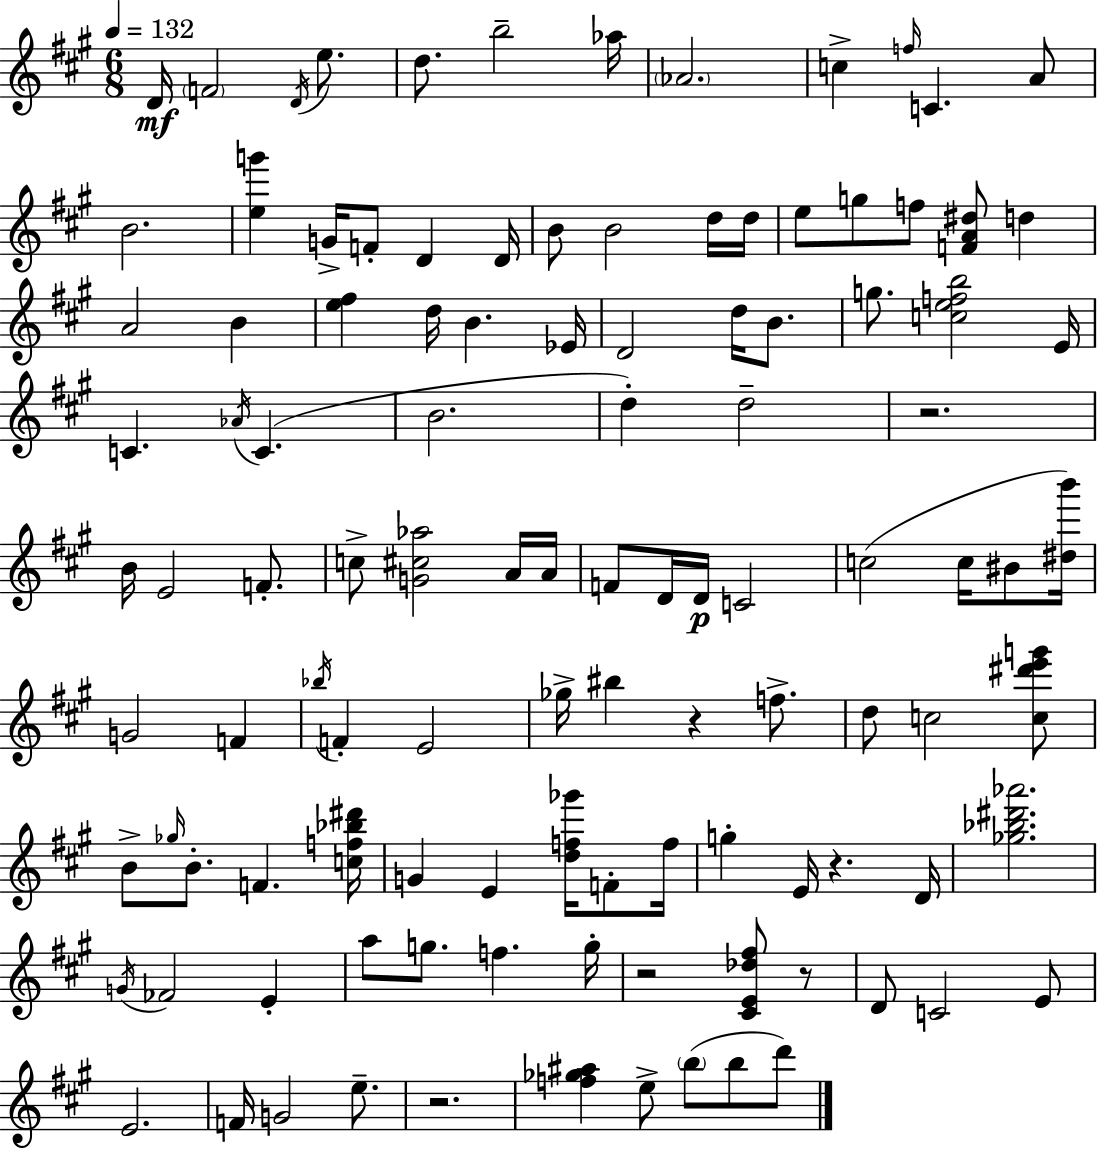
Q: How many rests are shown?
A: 6